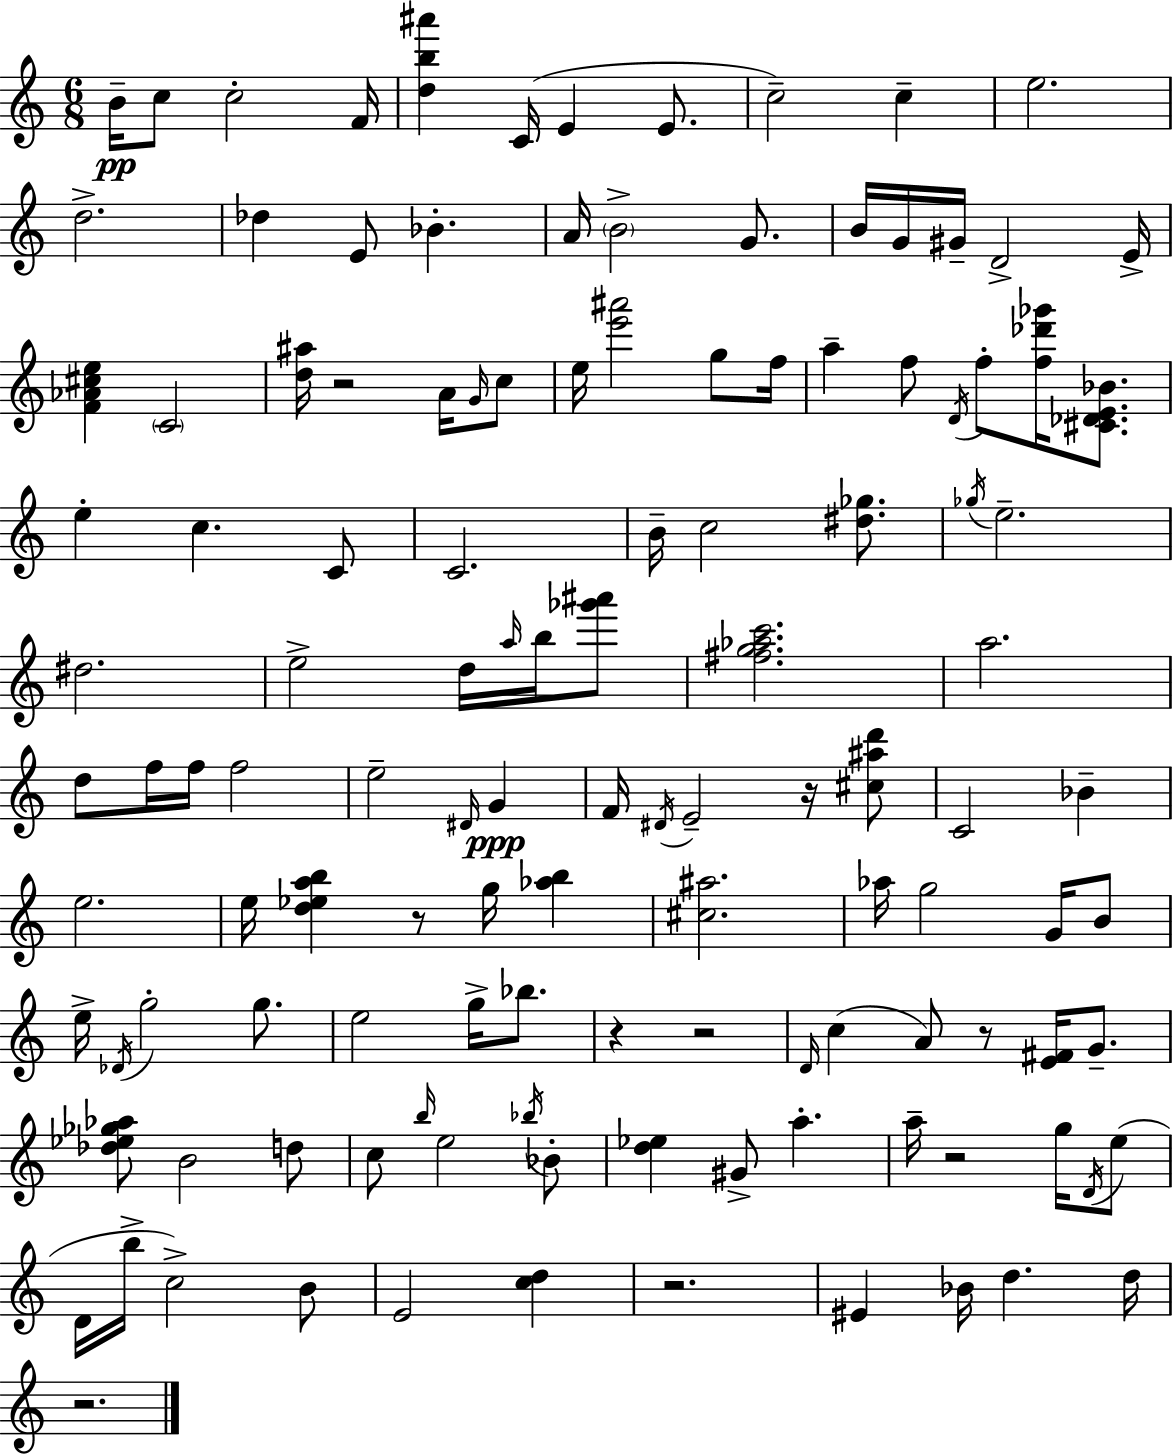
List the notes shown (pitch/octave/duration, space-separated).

B4/s C5/e C5/h F4/s [D5,B5,A#6]/q C4/s E4/q E4/e. C5/h C5/q E5/h. D5/h. Db5/q E4/e Bb4/q. A4/s B4/h G4/e. B4/s G4/s G#4/s D4/h E4/s [F4,Ab4,C#5,E5]/q C4/h [D5,A#5]/s R/h A4/s {G4/s} C5/e E5/s [E6,A#6]/h G5/e F5/s A5/q F5/e {D4/s} F5/e [F5,Db6,Gb6]/s [C#4,Db4,E4,Bb4]/e. E5/q C5/q. C4/e C4/h. B4/s C5/h [D#5,Gb5]/e. {Gb5/s} E5/h. D#5/h. E5/h D5/s {A5/s} B5/s [Gb6,A#6]/e [F#5,G5,Ab5,C6]/h. A5/h. D5/e F5/s F5/s F5/h E5/h {D#4/s} G4/q F4/s {D#4/s} E4/h R/s [C#5,A#5,D6]/e C4/h Bb4/q E5/h. E5/s [D5,Eb5,A5,B5]/q R/e G5/s [Ab5,B5]/q [C#5,A#5]/h. Ab5/s G5/h G4/s B4/e E5/s {Db4/s} G5/h G5/e. E5/h G5/s Bb5/e. R/q R/h {D4/s} C5/q A4/e R/e [E4,F#4]/s G4/e. [Db5,Eb5,Gb5,Ab5]/e B4/h D5/e C5/e {B5/s} E5/h {Bb5/s} Bb4/e [D5,Eb5]/q G#4/e A5/q. A5/s R/h G5/s {D4/s} E5/e D4/s B5/s C5/h B4/e E4/h [C5,D5]/q R/h. E#4/q Bb4/s D5/q. D5/s R/h.